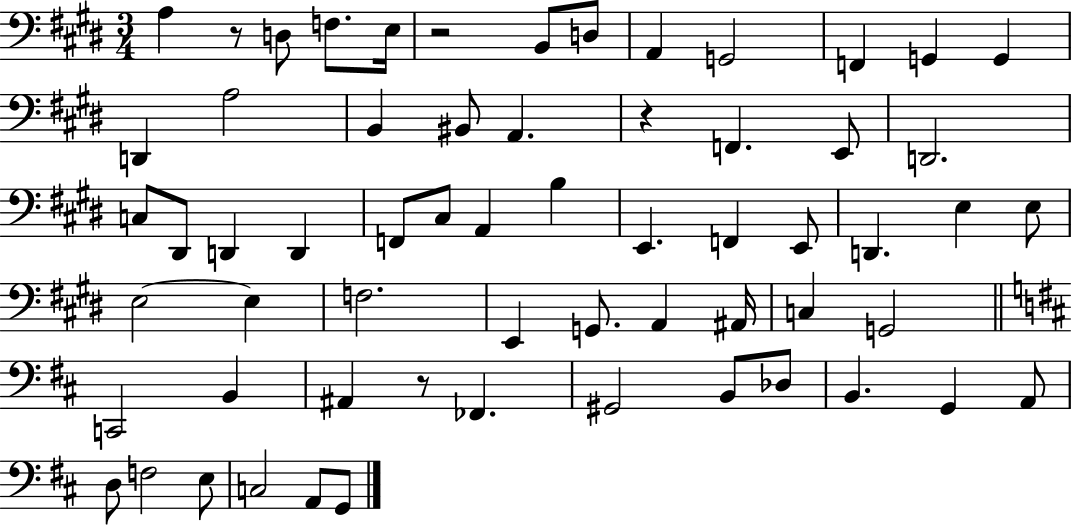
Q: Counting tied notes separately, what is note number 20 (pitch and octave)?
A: C3